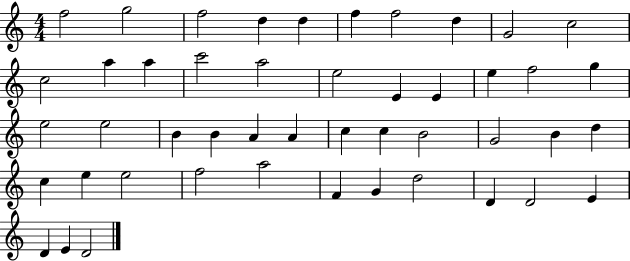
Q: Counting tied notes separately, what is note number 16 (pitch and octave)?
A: E5